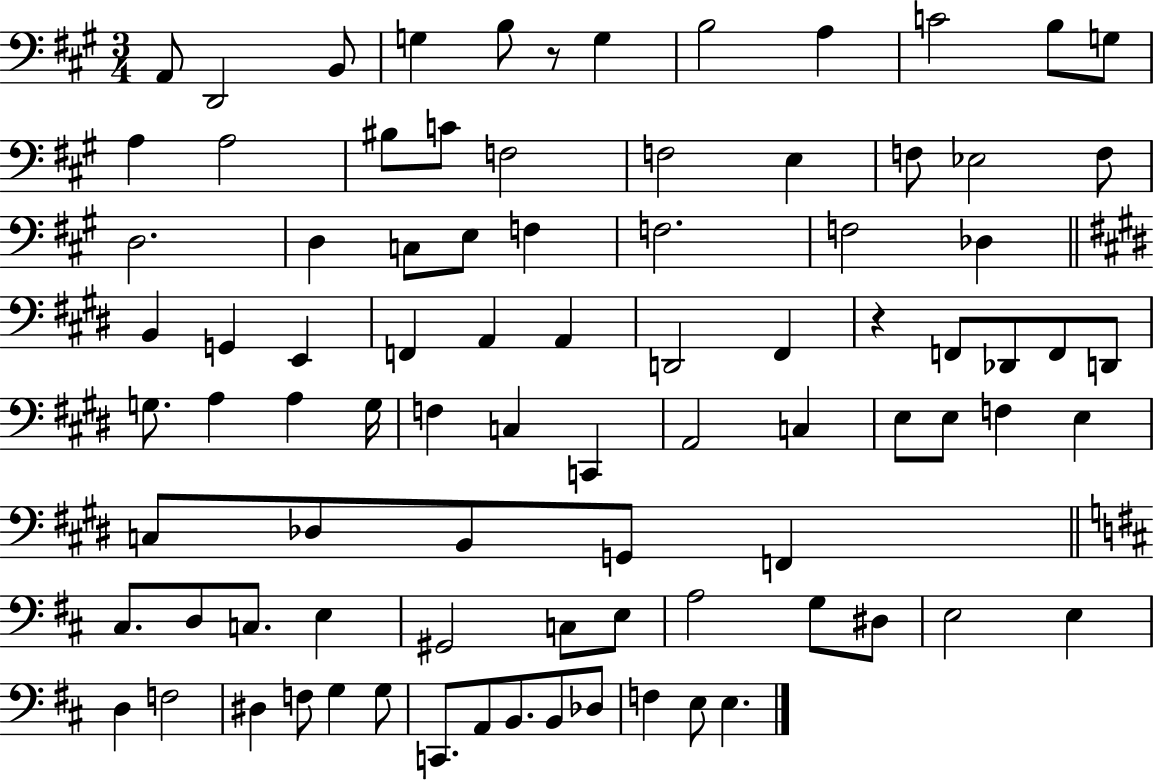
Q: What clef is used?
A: bass